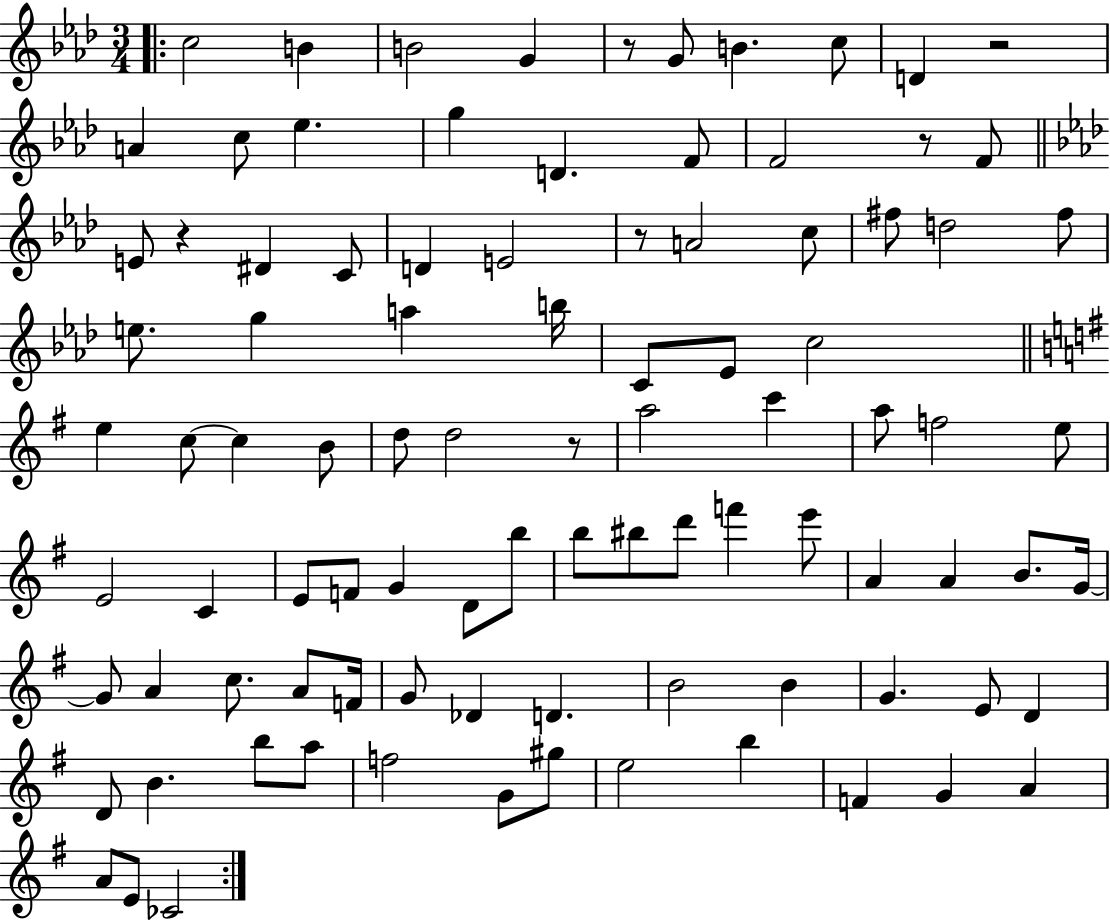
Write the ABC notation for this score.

X:1
T:
M:3/4
L:1/8
K:Ab
|: c4 =B2 | =B4 G2 | z G =B3 c | =D2 z4 |
=A2 c e3 | g2 =D3 F | F4 z F ||
K:Fm
=E z2 ^D2 C | =D2 =E4 | z =A4 c | ^f =d4 ^f |
=e3/2 g2 =a2 =b/2 | C E c4 ||
K:Em
e2 c- c2 B | d d4 z | a4 c'2 | a =f4 e |
E4 C2 | E =F G2 D b | b ^b d' =f'2 e' | A2 A2 B3/2 G/2- |
G A2 c3/2 A =F/2 | G _D2 =D3 | B4 B2 | G3 E D2 |
D B3 b a | =f4 G ^g | e4 b2 | =F2 G2 A2 |
A E _C4 :|